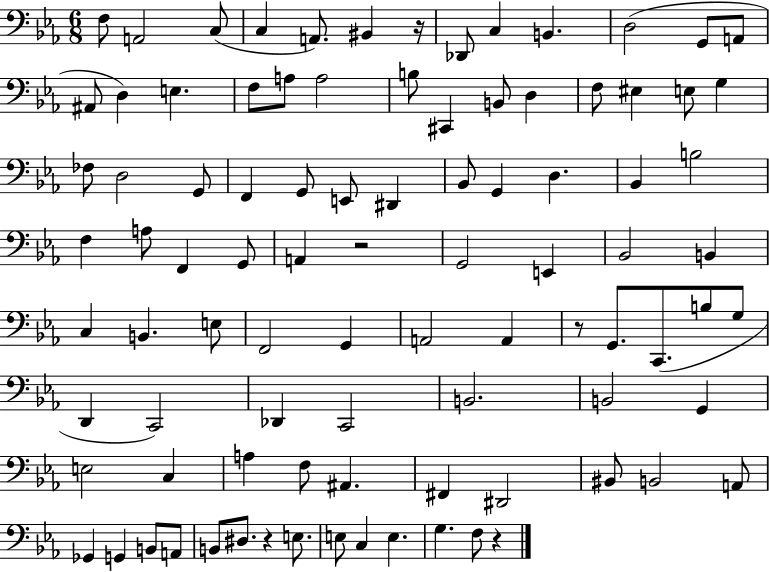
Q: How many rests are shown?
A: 5